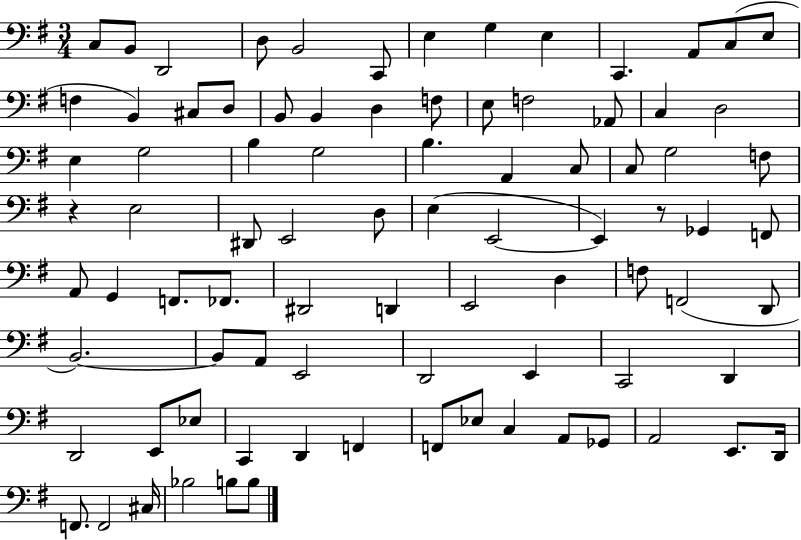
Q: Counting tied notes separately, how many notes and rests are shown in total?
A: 86